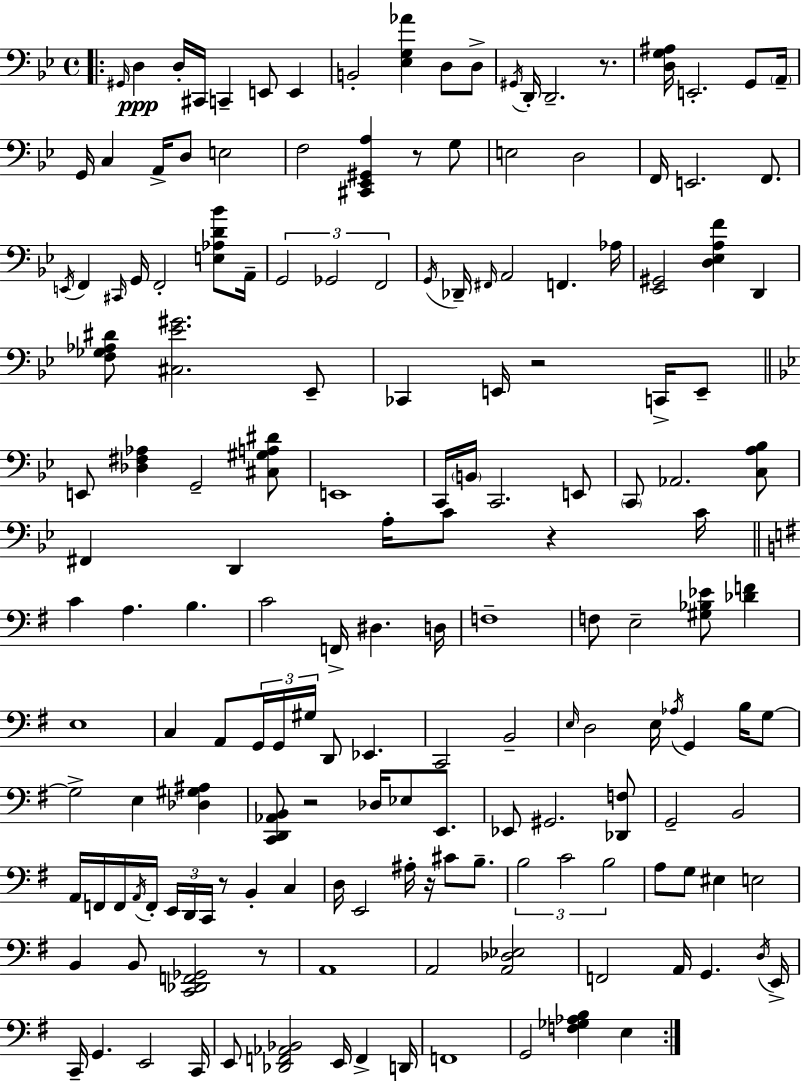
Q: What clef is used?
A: bass